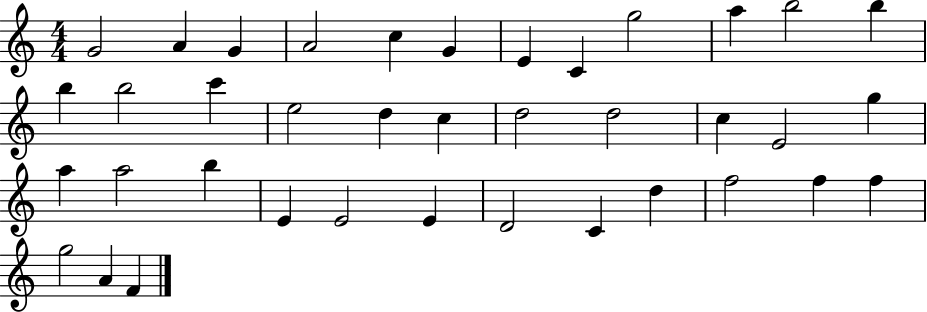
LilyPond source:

{
  \clef treble
  \numericTimeSignature
  \time 4/4
  \key c \major
  g'2 a'4 g'4 | a'2 c''4 g'4 | e'4 c'4 g''2 | a''4 b''2 b''4 | \break b''4 b''2 c'''4 | e''2 d''4 c''4 | d''2 d''2 | c''4 e'2 g''4 | \break a''4 a''2 b''4 | e'4 e'2 e'4 | d'2 c'4 d''4 | f''2 f''4 f''4 | \break g''2 a'4 f'4 | \bar "|."
}